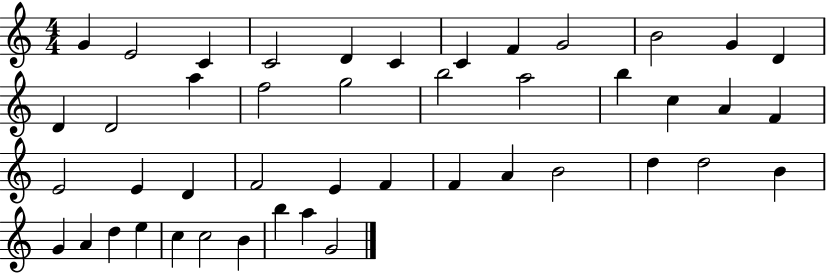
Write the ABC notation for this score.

X:1
T:
M:4/4
L:1/8
K:C
G2 E4 C2 | C4 D2 C2 | C2 F2 G4 | B4 G2 D2 |
D2 D4 a2 | f4 g4 | b4 a4 | b2 c2 A2 F2 |
E4 E2 D2 | F4 E2 F2 | F2 A2 B4 | d2 d4 B2 |
G2 A2 d2 e2 | c2 c4 B2 | b2 a2 G4 |]